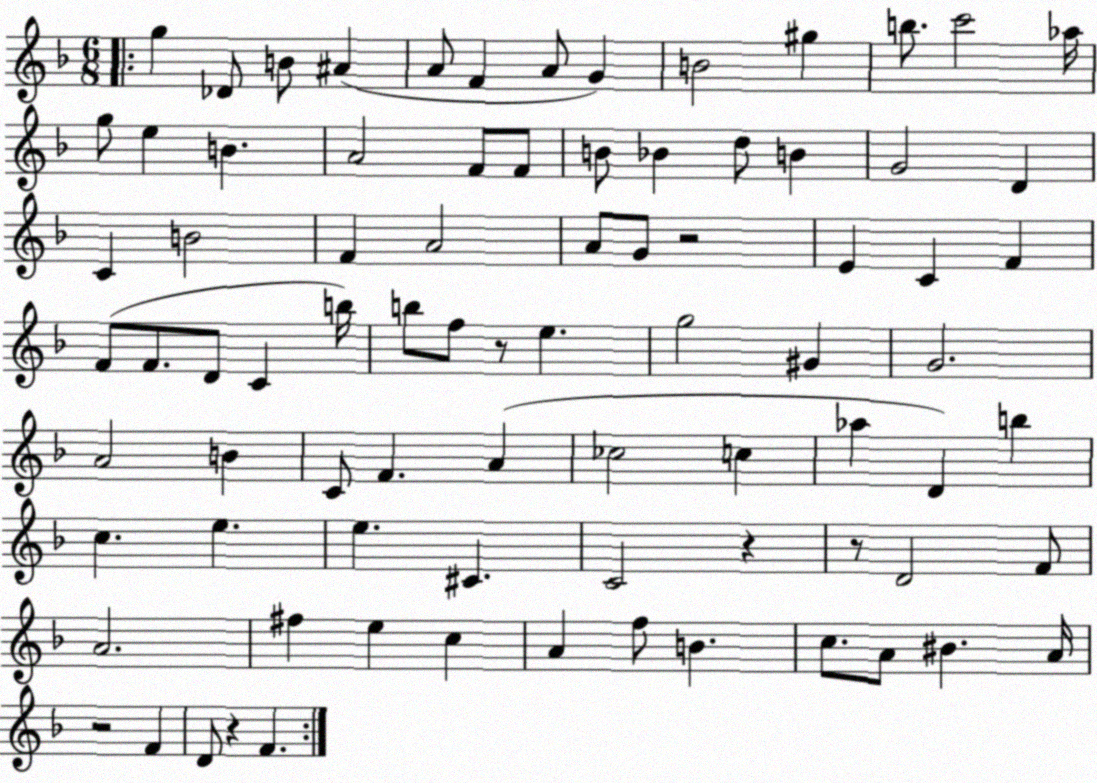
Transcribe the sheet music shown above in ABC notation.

X:1
T:
M:6/8
L:1/8
K:F
|: g2 _D =B (^A2 | A F2 A G2) | =B4 ^g2 | =b3/2 c'4 _a/2 |
g e2 =B3 | A4 F F | =B _B2 d =B2 | G4 D2 |
C2 =B4 | F2 A4 | A G z4 | E2 C2 F2 |
(F F3/2 D C2 =b/2) | =b f z e3 | g4 ^G2 | G6 |
A4 =B2 | C F3 (A2 | _c4 =c2 | _a2 D2) =b2 |
c3 e3 | e3 ^C3 | C4 z2 | z D4 F |
A6 | ^f2 e2 c2 | A2 f =B3 | c3/2 A ^B3 A/2 |
z4 F2 | D z2 F3 :|